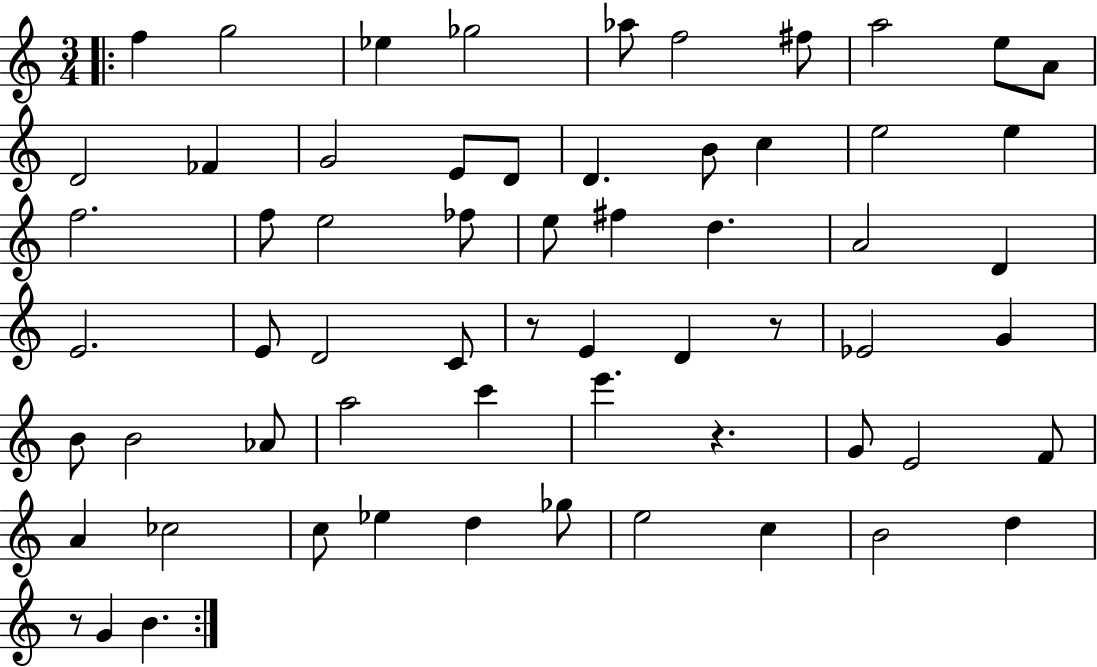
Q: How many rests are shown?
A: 4